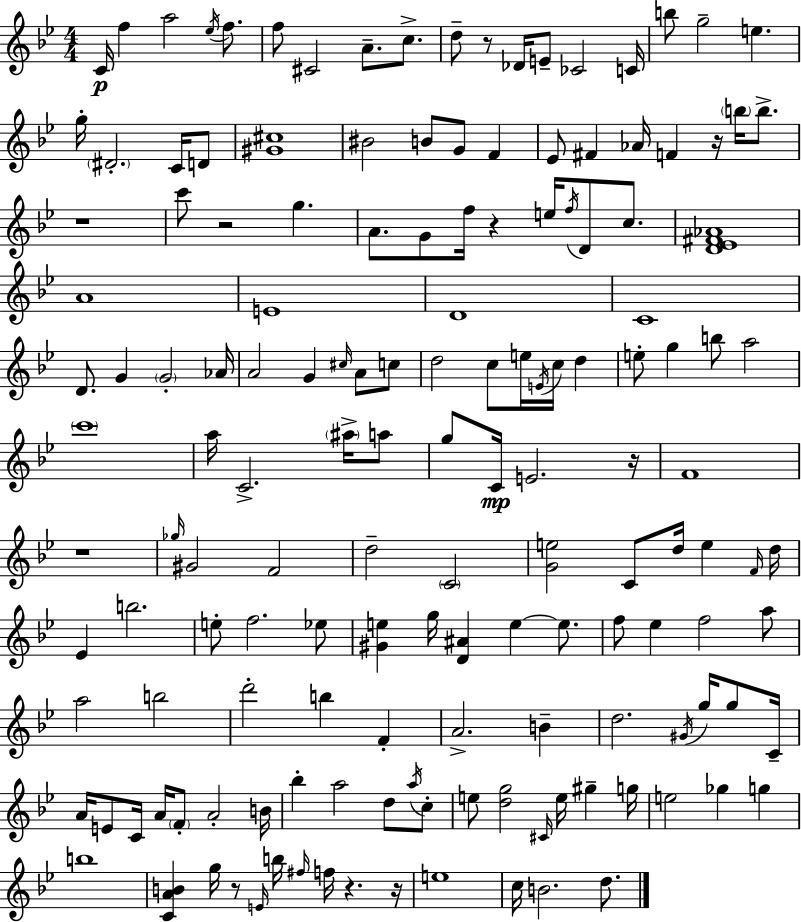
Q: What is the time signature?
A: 4/4